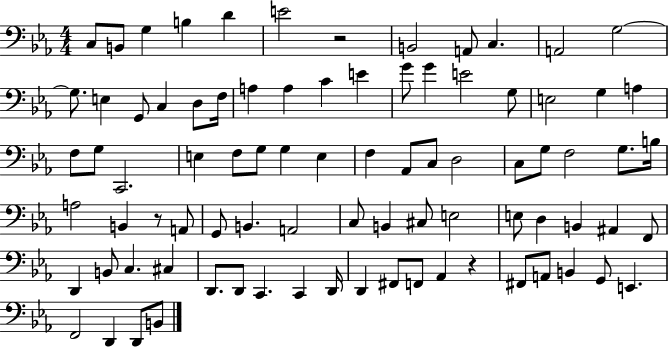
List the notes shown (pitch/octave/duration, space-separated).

C3/e B2/e G3/q B3/q D4/q E4/h R/h B2/h A2/e C3/q. A2/h G3/h G3/e. E3/q G2/e C3/q D3/e F3/s A3/q A3/q C4/q E4/q G4/e G4/q E4/h G3/e E3/h G3/q A3/q F3/e G3/e C2/h. E3/q F3/e G3/e G3/q E3/q F3/q Ab2/e C3/e D3/h C3/e G3/e F3/h G3/e. B3/s A3/h B2/q R/e A2/e G2/e B2/q. A2/h C3/e B2/q C#3/e E3/h E3/e D3/q B2/q A#2/q F2/e D2/q B2/e C3/q. C#3/q D2/e. D2/e C2/q. C2/q D2/s D2/q F#2/e F2/e Ab2/q R/q F#2/e A2/e B2/q G2/e E2/q. F2/h D2/q D2/e B2/e